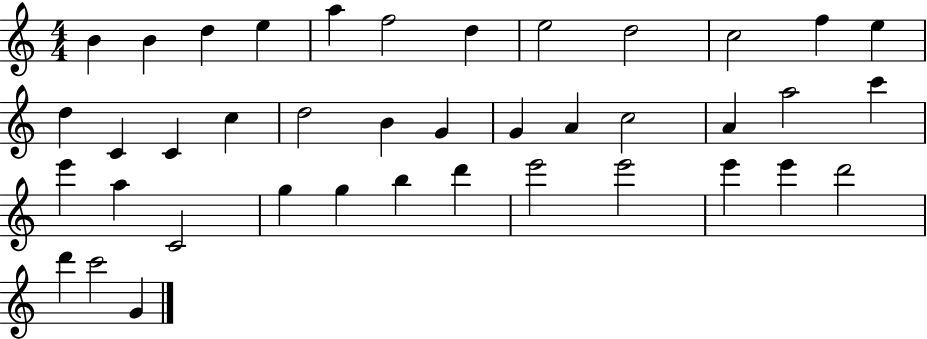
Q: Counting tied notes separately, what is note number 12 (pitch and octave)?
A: E5